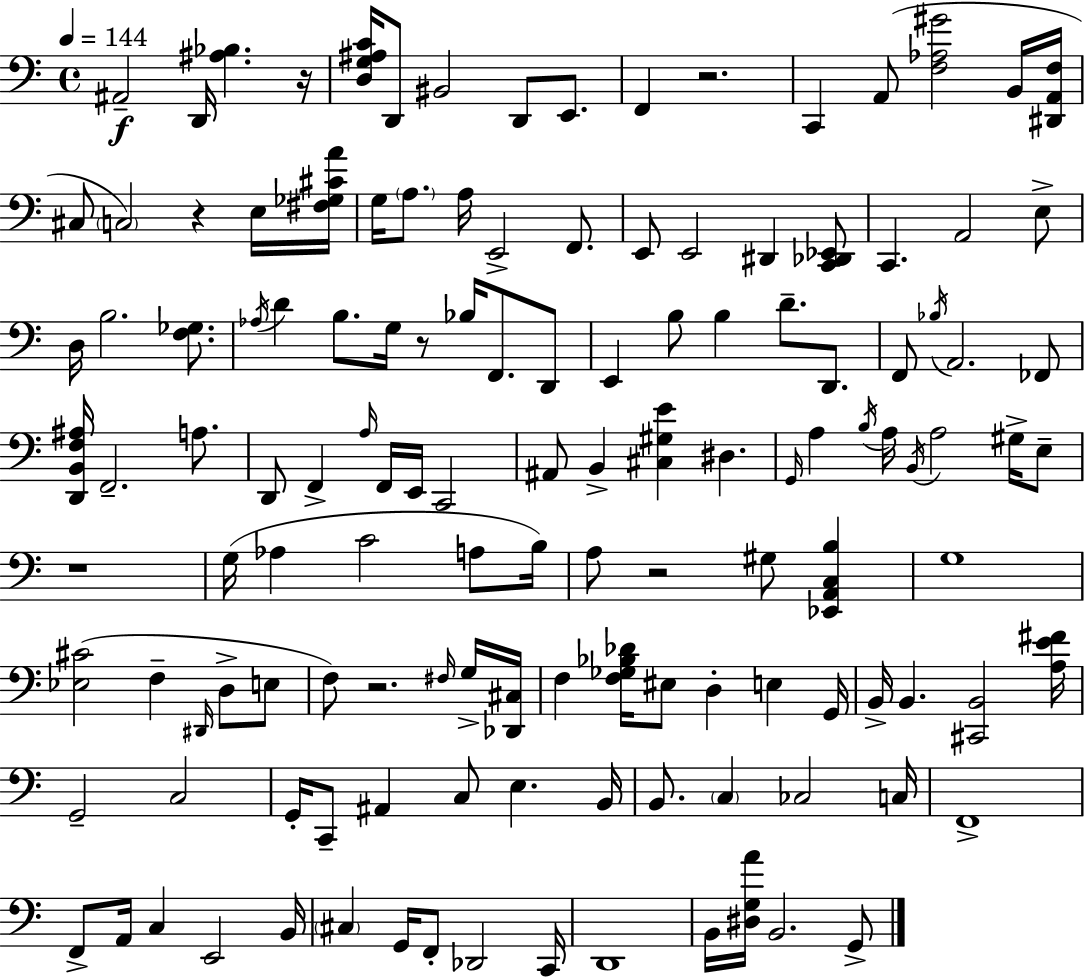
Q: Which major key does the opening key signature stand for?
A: C major